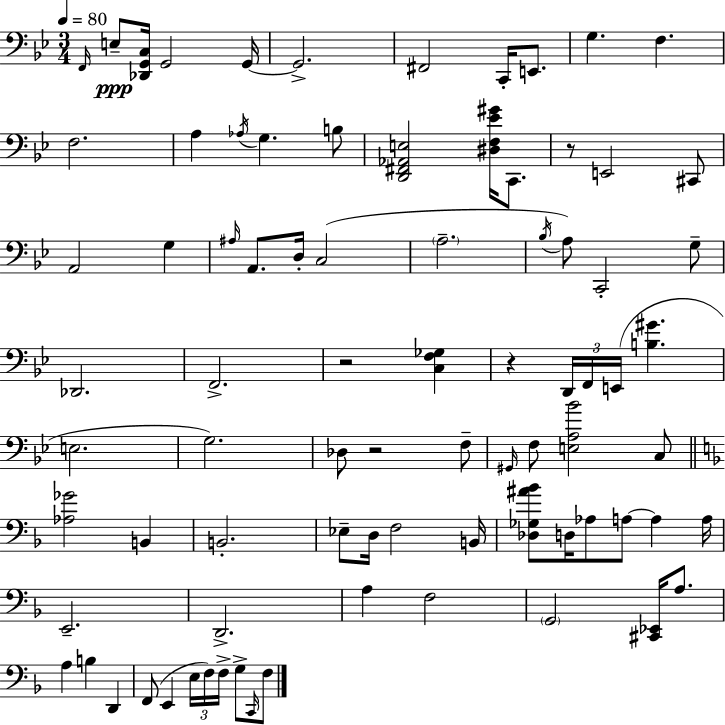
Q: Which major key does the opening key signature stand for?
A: Bb major